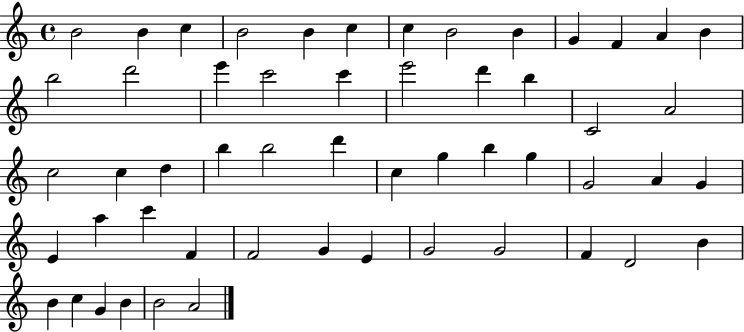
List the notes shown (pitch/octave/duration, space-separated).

B4/h B4/q C5/q B4/h B4/q C5/q C5/q B4/h B4/q G4/q F4/q A4/q B4/q B5/h D6/h E6/q C6/h C6/q E6/h D6/q B5/q C4/h A4/h C5/h C5/q D5/q B5/q B5/h D6/q C5/q G5/q B5/q G5/q G4/h A4/q G4/q E4/q A5/q C6/q F4/q F4/h G4/q E4/q G4/h G4/h F4/q D4/h B4/q B4/q C5/q G4/q B4/q B4/h A4/h